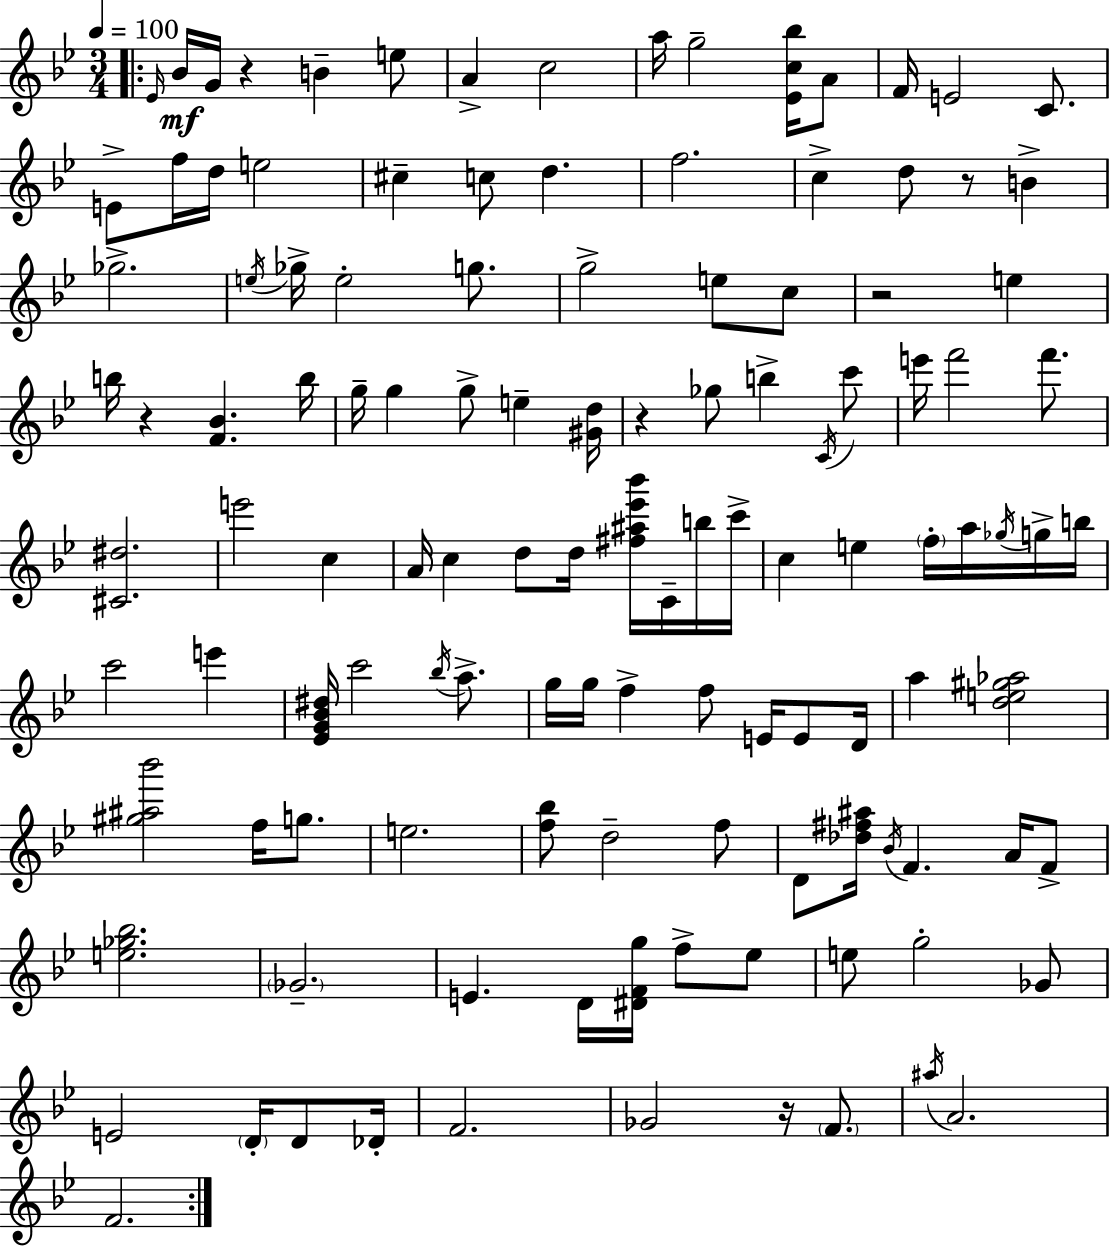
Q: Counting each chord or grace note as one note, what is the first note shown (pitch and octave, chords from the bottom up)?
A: Eb4